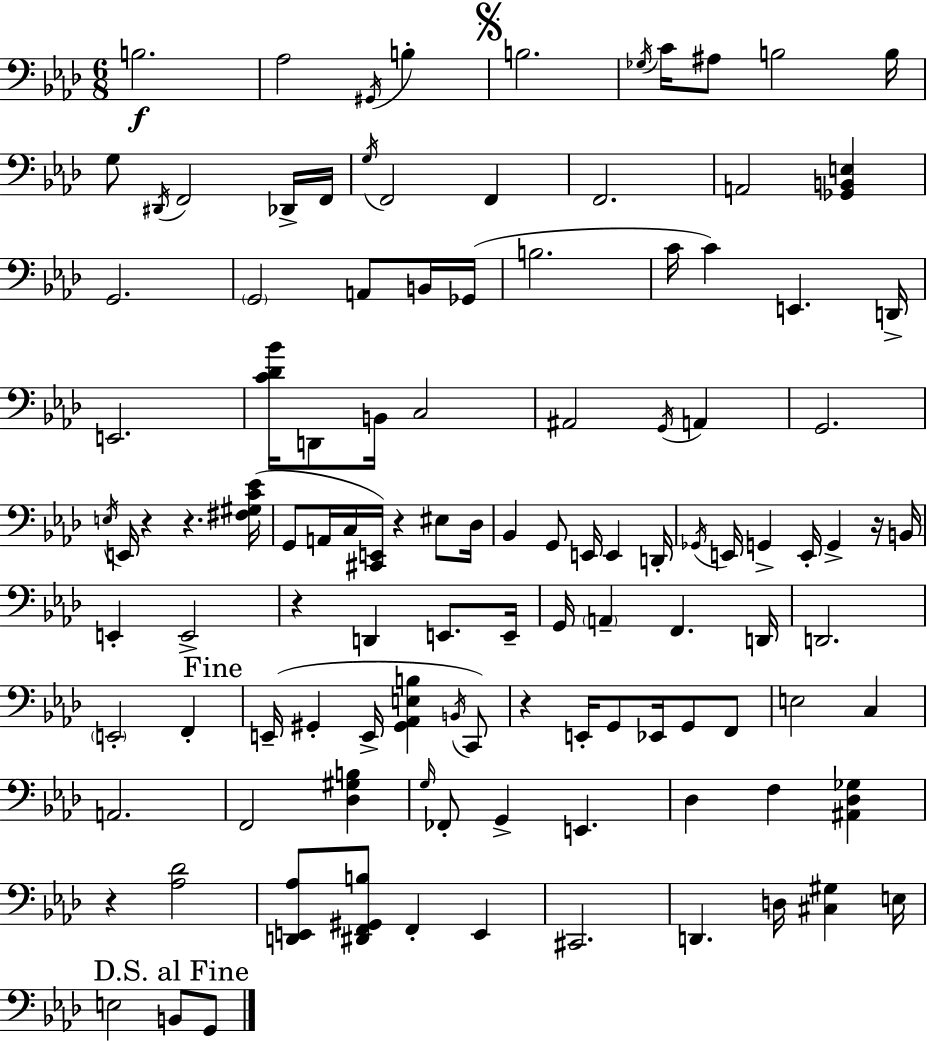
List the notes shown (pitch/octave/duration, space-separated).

B3/h. Ab3/h {G#2/s} B3/q B3/h. {Gb3/s} C4/s A#3/e B3/h B3/s G3/e {D#2/s} F2/h Db2/s F2/s {G3/s} F2/h F2/q F2/h. A2/h [Gb2,B2,E3]/q G2/h. G2/h A2/e B2/s Gb2/s B3/h. C4/s C4/q E2/q. D2/s E2/h. [C4,Db4,Bb4]/s D2/e B2/s C3/h A#2/h {G2/s} A2/q G2/h. {E3/s} E2/s R/q R/q. [F#3,G#3,C4,Eb4]/s G2/e A2/s C3/s [C#2,E2]/s R/q E#3/e Db3/s Bb2/q G2/e E2/s E2/q D2/s {Gb2/s} E2/s G2/q E2/s G2/q R/s B2/s E2/q E2/h R/q D2/q E2/e. E2/s G2/s A2/q F2/q. D2/s D2/h. E2/h F2/q E2/s G#2/q E2/s [G#2,Ab2,E3,B3]/q {B2/s} C2/e R/q E2/s G2/e Eb2/s G2/e F2/e E3/h C3/q A2/h. F2/h [Db3,G#3,B3]/q {G3/s} Fb2/e G2/q E2/q. Db3/q F3/q [A#2,Db3,Gb3]/q R/q [Ab3,Db4]/h [D2,E2,Ab3]/e [D#2,F2,G#2,B3]/e F2/q E2/q C#2/h. D2/q. D3/s [C#3,G#3]/q E3/s E3/h B2/e G2/e